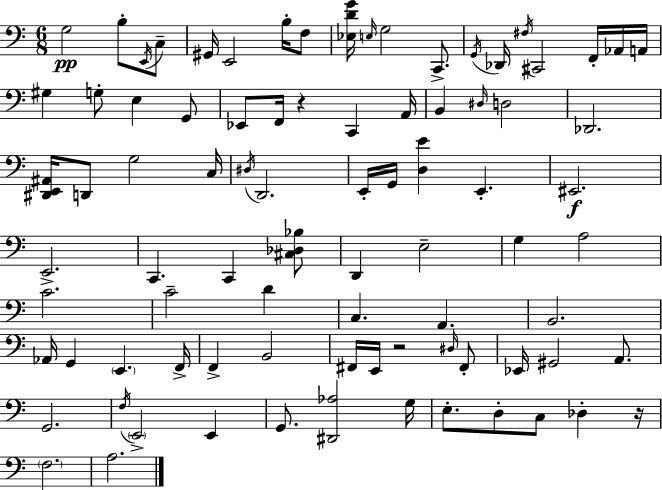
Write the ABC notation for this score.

X:1
T:
M:6/8
L:1/8
K:Am clef=bass
!pp!G,4 .B, {/E,,/2} !tenuto!C, | ^G,,/2 E,,4 .B,/2 F, | [_E,DG]/2 {=E,/2} G,4 !accent!C,,3/2 | {/G,,/2} _D,,/2 {/^F,/2} ^C,,4 .=F,,/2 _A,,/2 =A,,/2 |
^G,2 .=G, E,2 =G,, | _E,, F,,/2 z2 C,,2 A,,/2 | B,,2 {^D,/2} =D,4 | _D,,6 |
[^D,,E,,^A,,]/2 =D,, G,4 C,/2 | {/^D,/2} =D,,6 | .E,,/2 G,,/2 [D,E]2 .E,,3 | !f!^E,,6 |
!accent!E,,6 | C,,3 C,,2 [^C,_D,_B,] | D,,2 !tenuto!E,4 | G,2 A,4 |
C6 | !tenuto!C4 D2 | C,3 A,,3 | B,,6 |
_A,,/2 G,,2 E,,3 !accent!F,,/2 | !accent!F,,2 B,,4 | ^F,,/2 E,,/2 z4 {^D,/2} .^F,, | _E,,/2 ^G,,4 A,,3/2 |
G,,6 | {/F,/2} !accent!E,,4 E,,2 | G,,3/2 [^D,,_A,]4 G,/2 | .E,3/2 .D, C, ._D,2 z/2 |
F,6 | A,6 |]